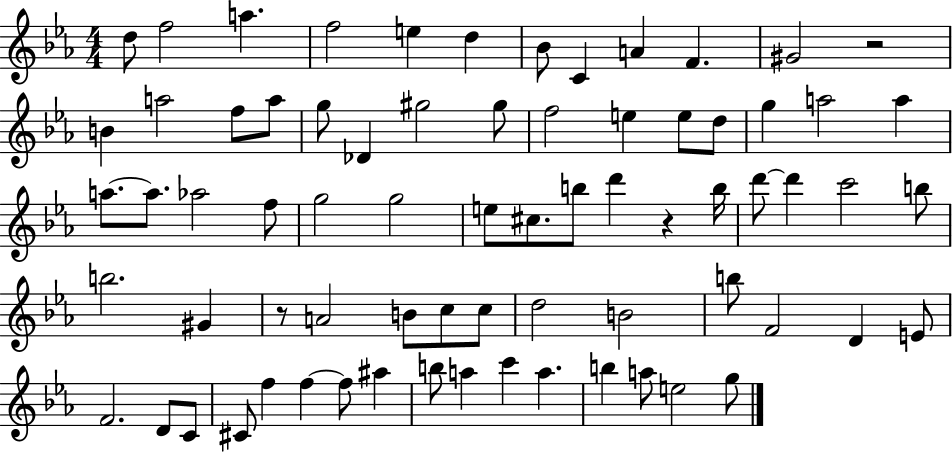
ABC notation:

X:1
T:
M:4/4
L:1/8
K:Eb
d f4 =a3 | f4 =e2 d2 | B C2 =A2 F3 | ^G4 z4 |
=B2 =a4 f =a | g _D2 ^g4 ^g | f4 =e2 =e d | g2 =a4 =a2 |
=a3/2- =a3/2 _a4 f | g4 g4 | =e ^c3/2 =b d'2 z2 =b/2 | d'- d'2 c'4 =b |
=b6 ^G2 | z =A4 =B c c | d4 =B4 | =b F4 D2 =E |
F6 D C | ^C f2 f2- f ^a2 | =b =a2 c'2 =a3 | =b2 =a =e4 g |]